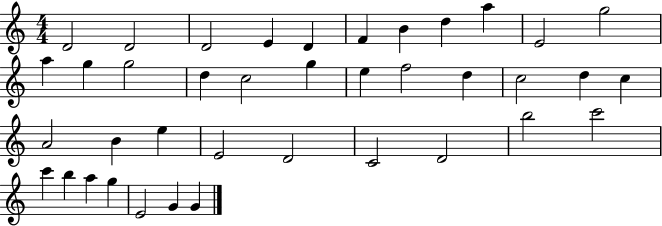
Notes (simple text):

D4/h D4/h D4/h E4/q D4/q F4/q B4/q D5/q A5/q E4/h G5/h A5/q G5/q G5/h D5/q C5/h G5/q E5/q F5/h D5/q C5/h D5/q C5/q A4/h B4/q E5/q E4/h D4/h C4/h D4/h B5/h C6/h C6/q B5/q A5/q G5/q E4/h G4/q G4/q